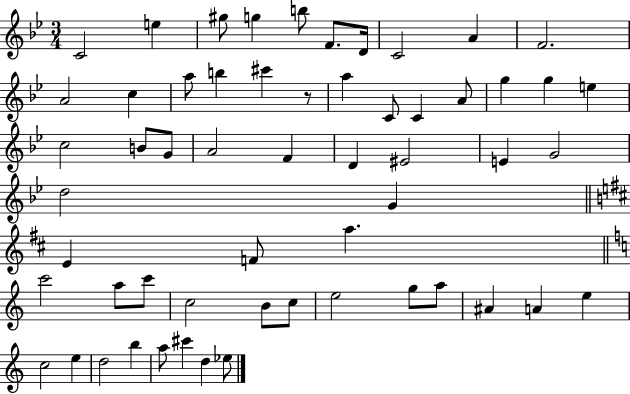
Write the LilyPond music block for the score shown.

{
  \clef treble
  \numericTimeSignature
  \time 3/4
  \key bes \major
  c'2 e''4 | gis''8 g''4 b''8 f'8. d'16 | c'2 a'4 | f'2. | \break a'2 c''4 | a''8 b''4 cis'''4 r8 | a''4 c'8 c'4 a'8 | g''4 g''4 e''4 | \break c''2 b'8 g'8 | a'2 f'4 | d'4 eis'2 | e'4 g'2 | \break d''2 g'4 | \bar "||" \break \key b \minor e'4 f'8 a''4. | \bar "||" \break \key c \major c'''2 a''8 c'''8 | c''2 b'8 c''8 | e''2 g''8 a''8 | ais'4 a'4 e''4 | \break c''2 e''4 | d''2 b''4 | a''8 cis'''4 d''4 ees''8 | \bar "|."
}